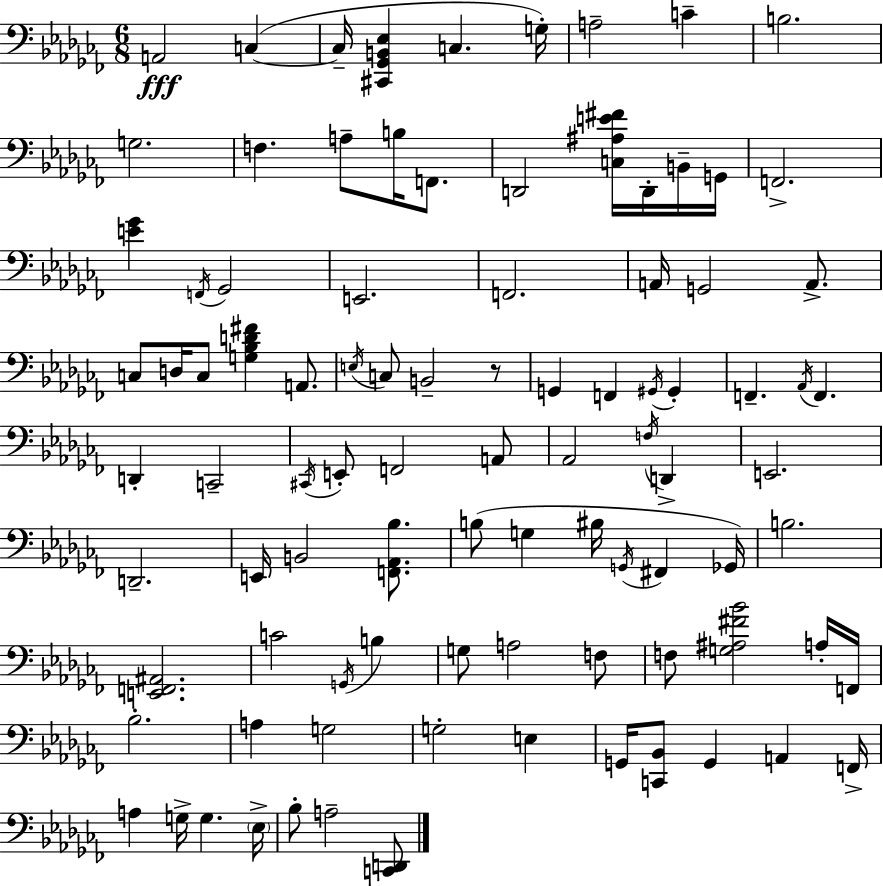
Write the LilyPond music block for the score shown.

{
  \clef bass
  \numericTimeSignature
  \time 6/8
  \key aes \minor
  a,2\fff c4~( | c16-- <cis, ges, b, ees>4 c4. g16-.) | a2-- c'4-- | b2. | \break g2. | f4. a8-- b16 f,8. | d,2 <c ais e' fis'>16 d,16-. b,16-- g,16 | f,2.-> | \break <e' ges'>4 \acciaccatura { f,16 } ges,2 | e,2. | f,2. | a,16 g,2 a,8.-> | \break c8 d16 c8 <g bes d' fis'>4 a,8. | \acciaccatura { e16 } c8 b,2-- r8 | g,4 f,4 \acciaccatura { gis,16 } gis,4-. | f,4.-- \acciaccatura { aes,16 } f,4. | \break d,4-. c,2-- | \acciaccatura { cis,16 } e,8-. f,2 a,8 | aes,2 \acciaccatura { f16 } d,4-> | e,2. | \break d,2.-- | e,16 b,2 <f, aes, bes>8. | b8( g4 bis16 \acciaccatura { g,16 } fis,4 ges,16) | b2. | \break <e, f, ais,>2. | c'2 \acciaccatura { g,16 } b4 | g8 a2 f8 | f8 <g ais fis' bes'>2 a16-. f,16 | \break bes2.-. | a4 g2 | g2-. e4 | g,16 <c, bes,>8 g,4 a,4 f,16-> | \break a4 g16-> g4. \parenthesize ees16-> | bes8-. a2-- <c, d,>8 | \bar "|."
}